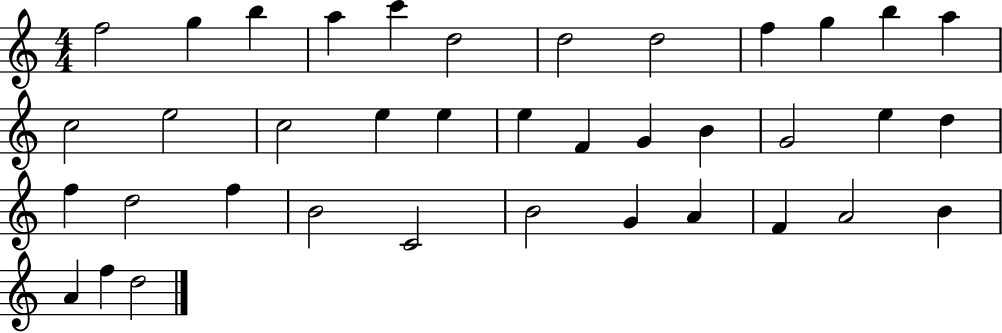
{
  \clef treble
  \numericTimeSignature
  \time 4/4
  \key c \major
  f''2 g''4 b''4 | a''4 c'''4 d''2 | d''2 d''2 | f''4 g''4 b''4 a''4 | \break c''2 e''2 | c''2 e''4 e''4 | e''4 f'4 g'4 b'4 | g'2 e''4 d''4 | \break f''4 d''2 f''4 | b'2 c'2 | b'2 g'4 a'4 | f'4 a'2 b'4 | \break a'4 f''4 d''2 | \bar "|."
}